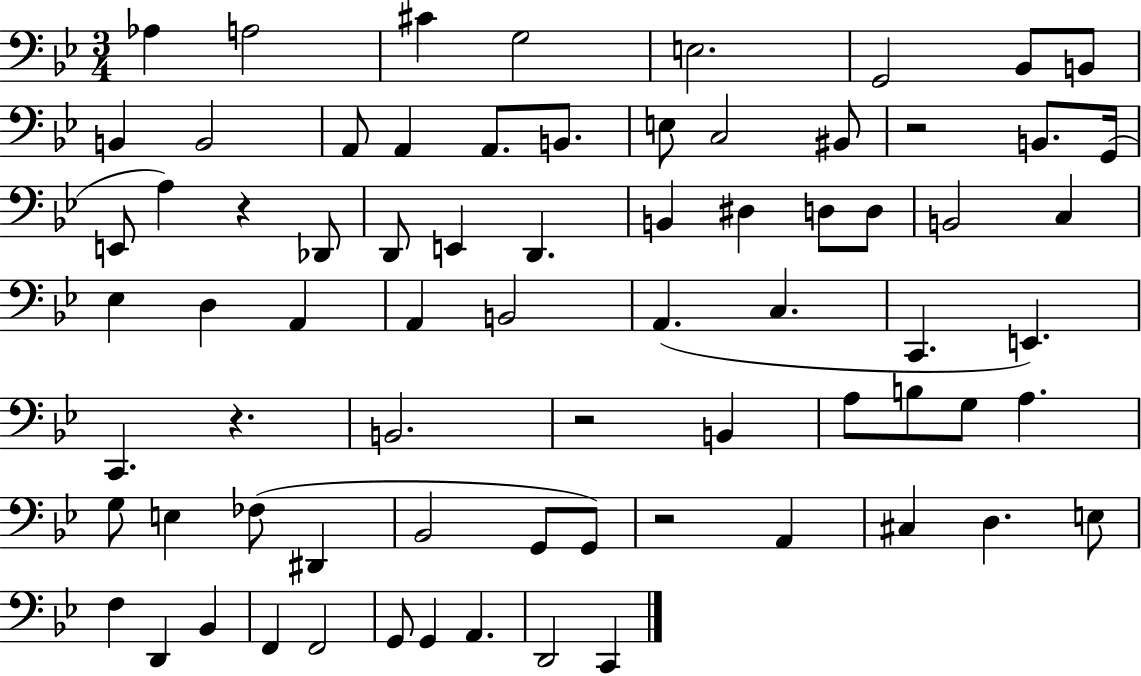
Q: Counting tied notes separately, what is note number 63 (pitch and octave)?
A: F2